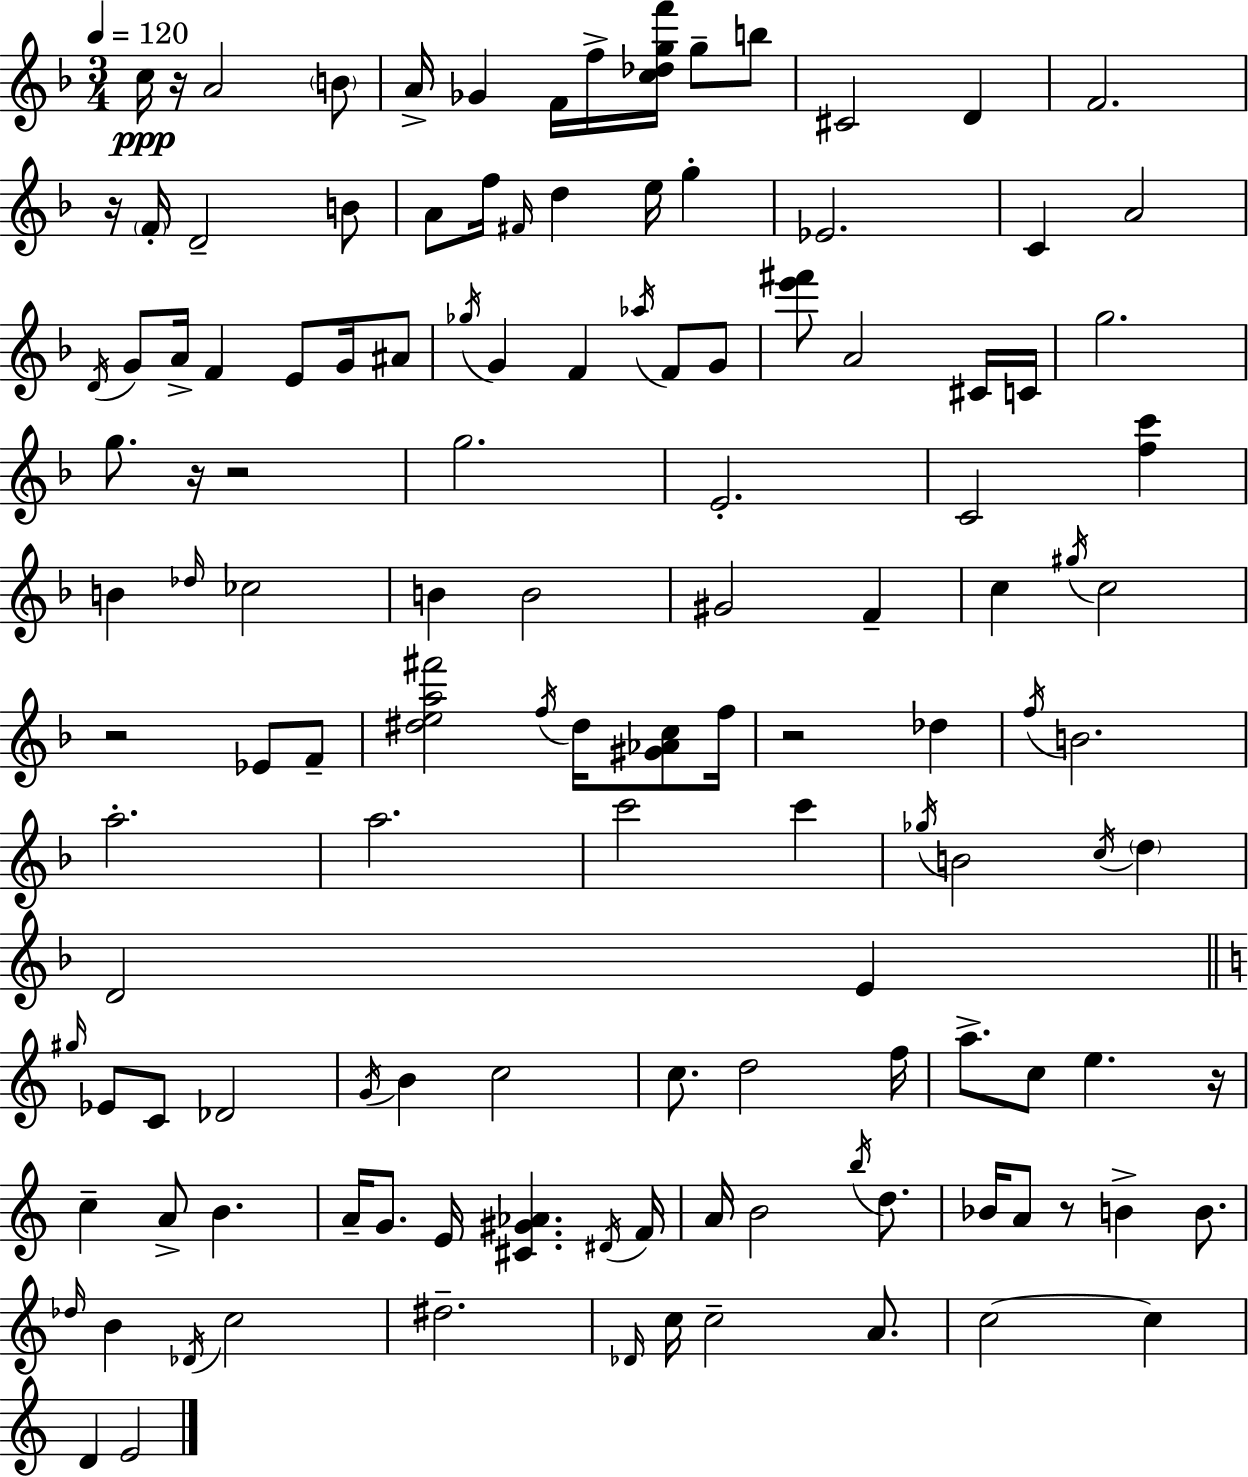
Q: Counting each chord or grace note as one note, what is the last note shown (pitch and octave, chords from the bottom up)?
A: E4